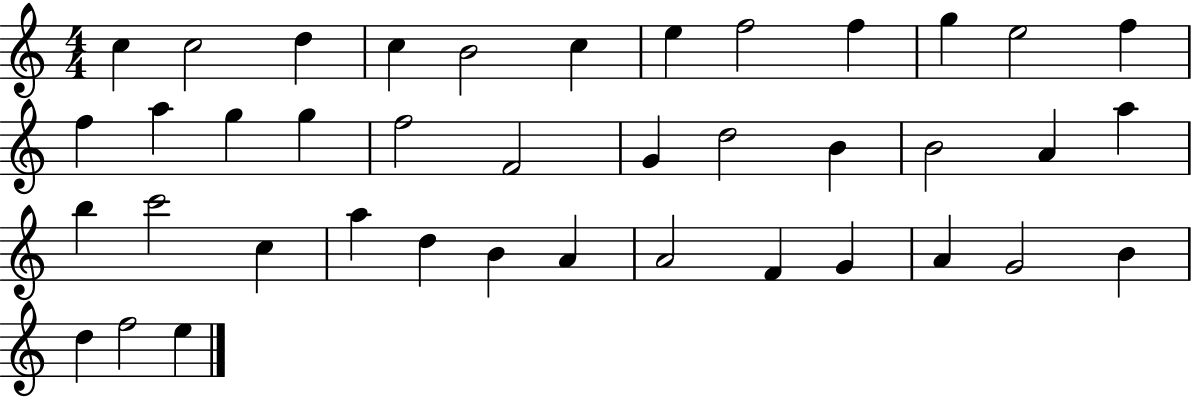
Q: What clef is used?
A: treble